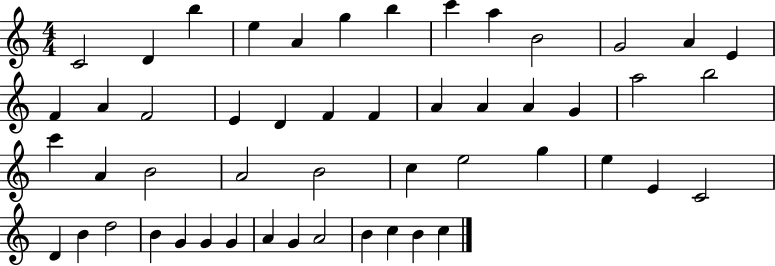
C4/h D4/q B5/q E5/q A4/q G5/q B5/q C6/q A5/q B4/h G4/h A4/q E4/q F4/q A4/q F4/h E4/q D4/q F4/q F4/q A4/q A4/q A4/q G4/q A5/h B5/h C6/q A4/q B4/h A4/h B4/h C5/q E5/h G5/q E5/q E4/q C4/h D4/q B4/q D5/h B4/q G4/q G4/q G4/q A4/q G4/q A4/h B4/q C5/q B4/q C5/q